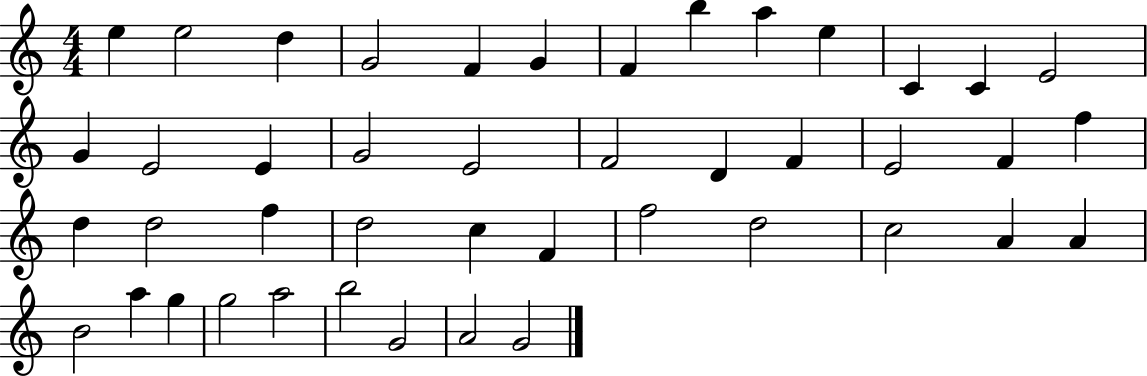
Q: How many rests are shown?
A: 0